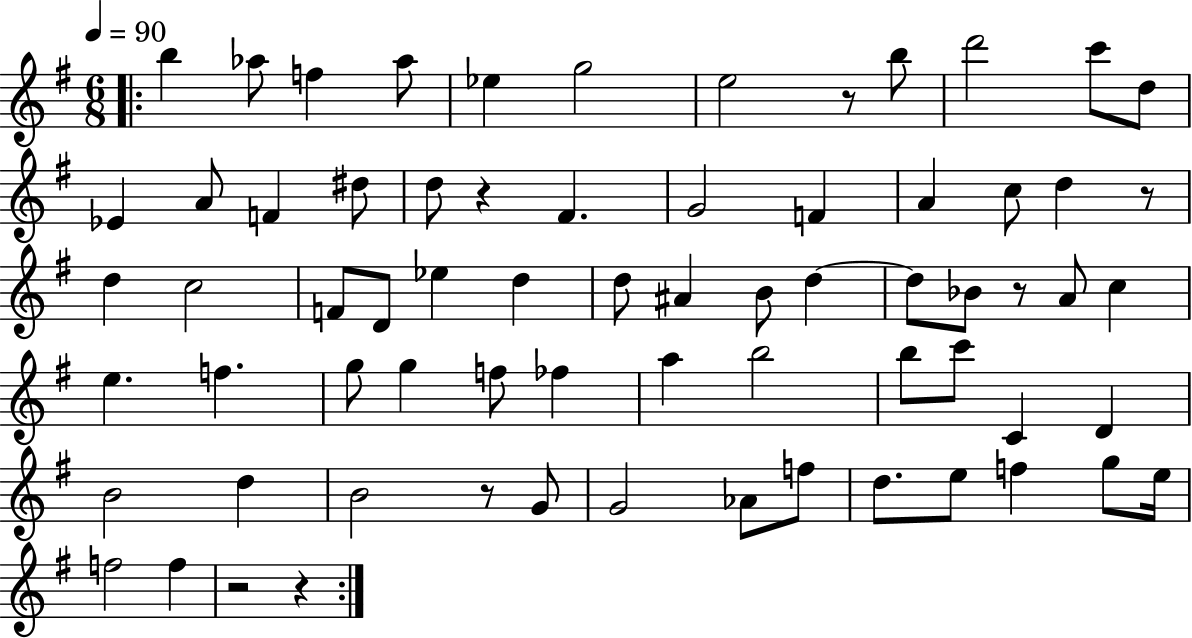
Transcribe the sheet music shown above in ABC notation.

X:1
T:
M:6/8
L:1/8
Q:1/4=90
K:G
|: b2 _a =f2 _a | _e2 g4 | e4 z b | d'4 c' d |
_E2 A =F2 ^d | d z2 F3 | G4 =F2 | A2 c d2 z |
d2 c4 | =F D _e2 d2 | d ^A2 B d2- | d _B z A c2 |
e3 =f3 | g g2 =f _f2 | a2 b4 | b c' C2 D2 |
B4 d2 | B4 z G | G4 _A =f | d3/2 e =f2 g e/2 |
=f4 =f2 | z4 z2 :|